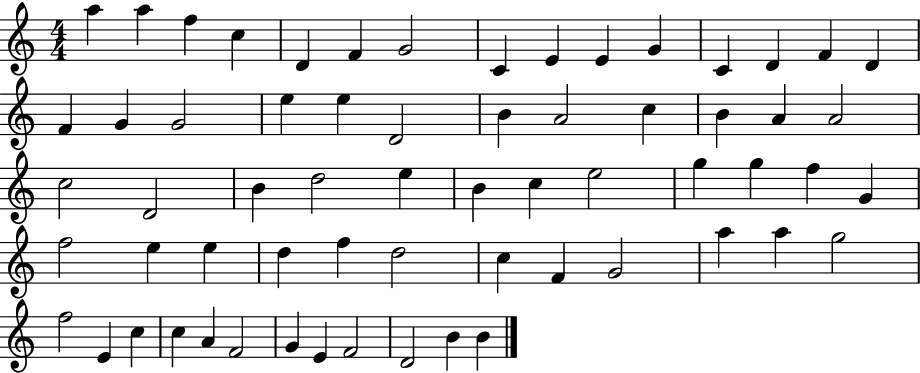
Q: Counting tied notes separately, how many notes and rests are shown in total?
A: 63